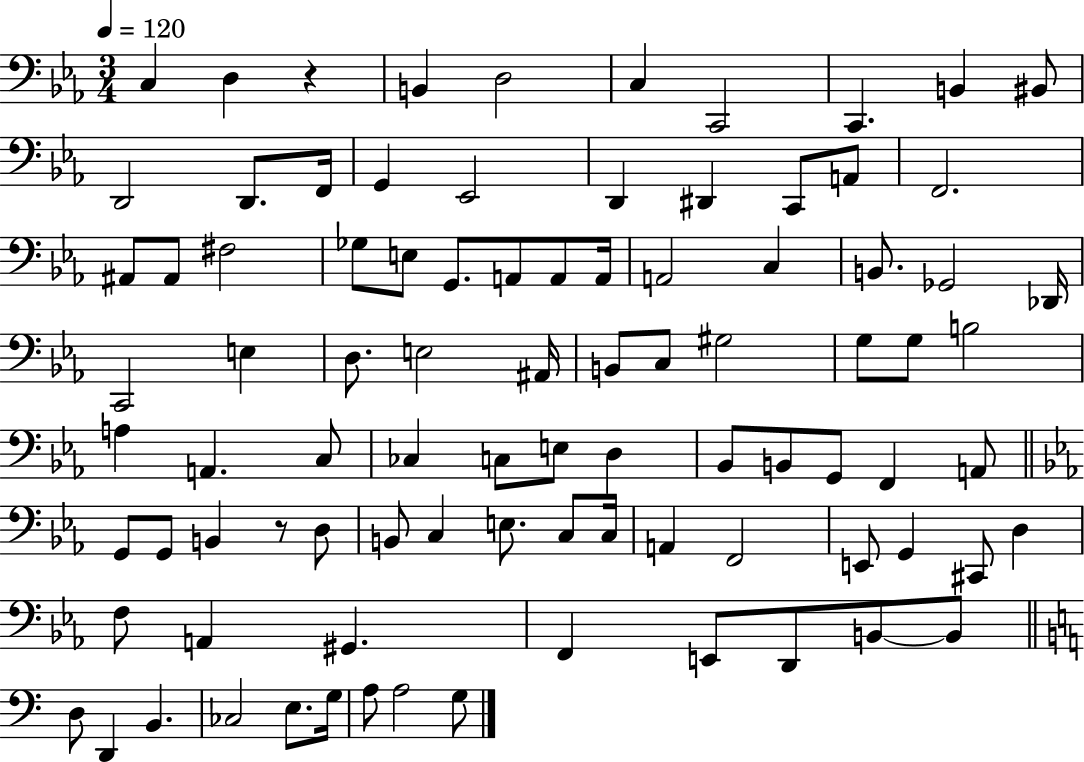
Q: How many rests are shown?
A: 2